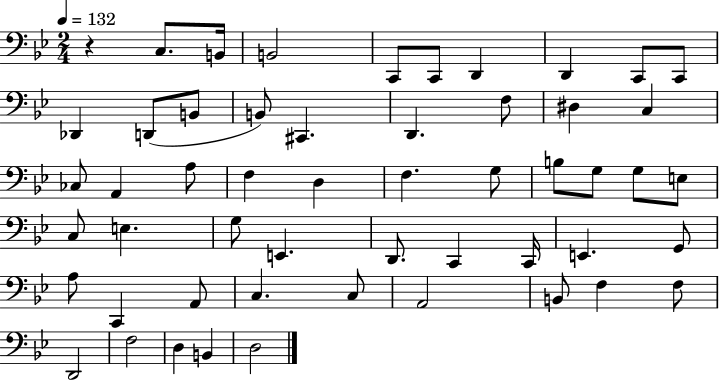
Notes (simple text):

R/q C3/e. B2/s B2/h C2/e C2/e D2/q D2/q C2/e C2/e Db2/q D2/e B2/e B2/e C#2/q. D2/q. F3/e D#3/q C3/q Cb3/e A2/q A3/e F3/q D3/q F3/q. G3/e B3/e G3/e G3/e E3/e C3/e E3/q. G3/e E2/q. D2/e. C2/q C2/s E2/q. G2/e A3/e C2/q A2/e C3/q. C3/e A2/h B2/e F3/q F3/e D2/h F3/h D3/q B2/q D3/h